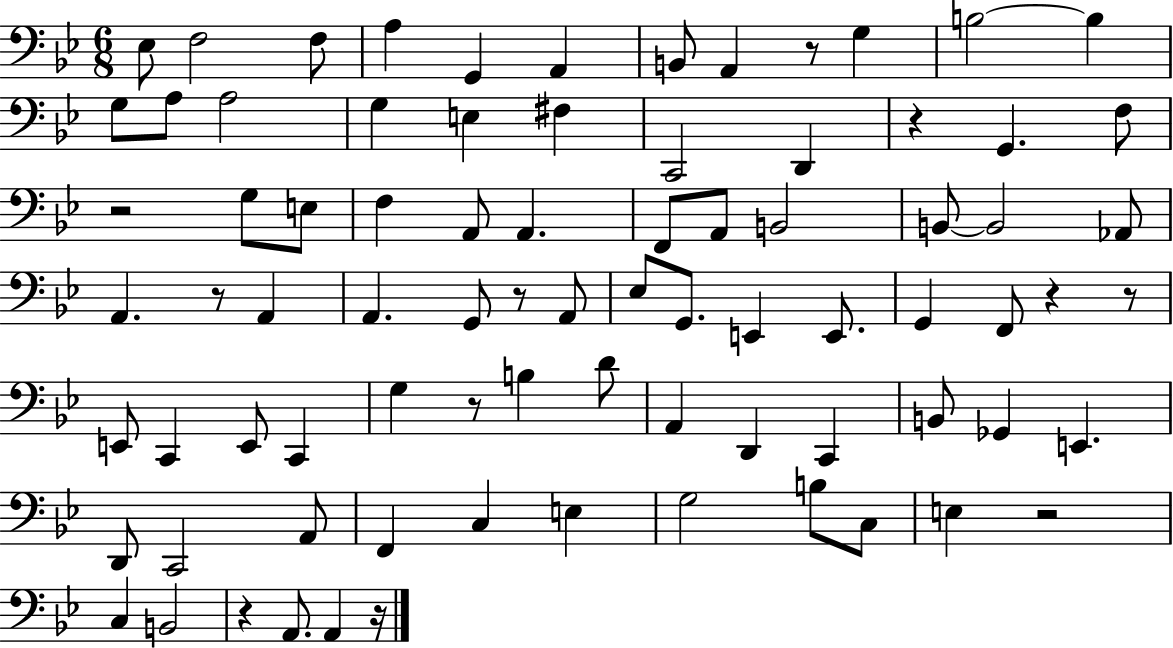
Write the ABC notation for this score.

X:1
T:
M:6/8
L:1/8
K:Bb clef=bass
E, F,4 F, | A,2 G,,2 A,,2 | =B,, A,,2 z G,2 | =B,4- =B,2 |
G, A, A,4 | G,2 =E,2 ^F,2 | C,,4 D,,2 | z2 G,,3 F, |
z4 G, =E, | F,2 A,, A,,3 | F,, A,, =B,,4 | =B,,- =B,,4 _A,, |
A,,3 z A,,2 | A,,3 G,, z A,, | E, G,,3/2 =E,,2 =E,,3/2 | G,,2 F,, z2 z |
=E,, C,,2 =E,, C,,2 | G,2 z =B,2 D | A,,2 D,,2 C,,2 | =B,, _G,,2 =E,,3 |
D,, C,,4 A,, | F,,2 C,2 =E,2 | G,4 =B, C, | =E,2 z4 |
C,2 =B,,4 | z2 A,,3/2 A,,2 z/2 |]